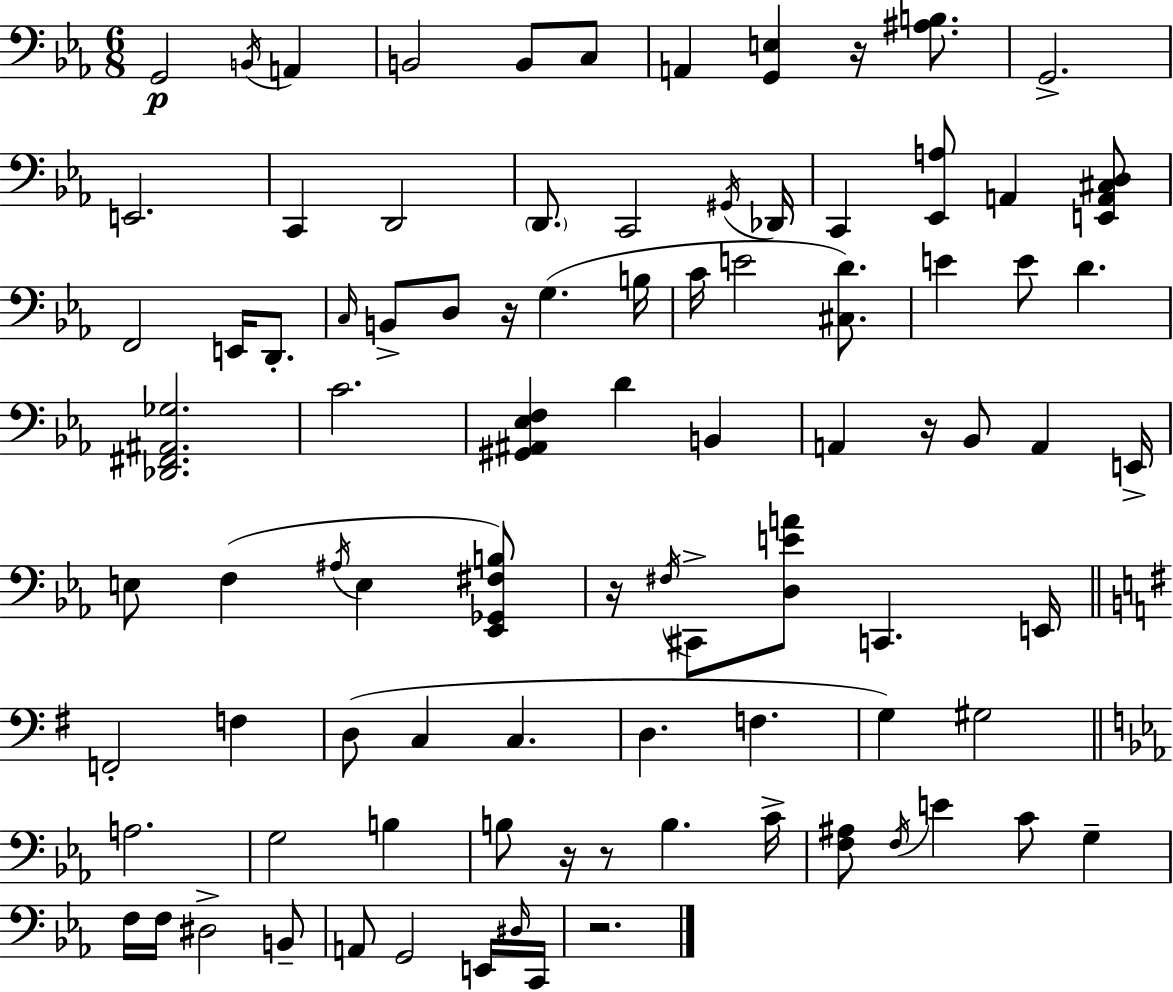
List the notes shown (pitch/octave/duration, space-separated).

G2/h {B2/s} A2/q B2/h B2/e C3/e A2/q [G2,E3]/q R/s [A#3,B3]/e. G2/h. E2/h. C2/q D2/h D2/e. C2/h {G#2/s} Db2/s C2/q [Eb2,A3]/e A2/q [E2,A2,C#3,D3]/e F2/h E2/s D2/e. {C3/s} B2/e D3/e R/s G3/q. B3/s C4/s E4/h [C#3,D4]/e. E4/q E4/e D4/q. [Db2,F#2,A#2,Gb3]/h. C4/h. [G#2,A#2,Eb3,F3]/q D4/q B2/q A2/q R/s Bb2/e A2/q E2/s E3/e F3/q {A#3/s} E3/q [Eb2,Gb2,F#3,B3]/e R/s {F#3/s} C#2/e [D3,E4,A4]/e C2/q. E2/s F2/h F3/q D3/e C3/q C3/q. D3/q. F3/q. G3/q G#3/h A3/h. G3/h B3/q B3/e R/s R/e B3/q. C4/s [F3,A#3]/e {F3/s} E4/q C4/e G3/q F3/s F3/s D#3/h B2/e A2/e G2/h E2/s {D#3/s} C2/s R/h.